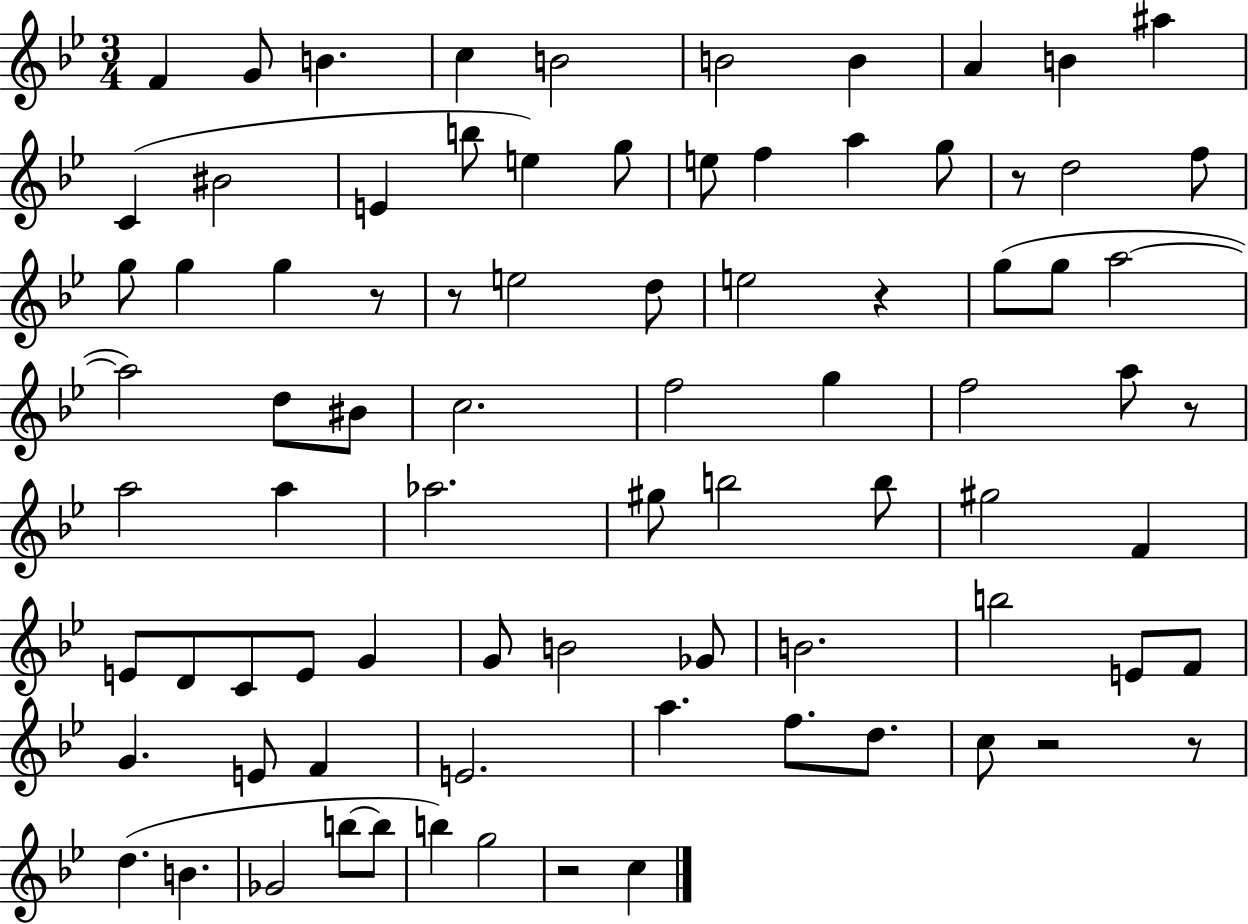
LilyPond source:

{
  \clef treble
  \numericTimeSignature
  \time 3/4
  \key bes \major
  f'4 g'8 b'4. | c''4 b'2 | b'2 b'4 | a'4 b'4 ais''4 | \break c'4( bis'2 | e'4 b''8 e''4) g''8 | e''8 f''4 a''4 g''8 | r8 d''2 f''8 | \break g''8 g''4 g''4 r8 | r8 e''2 d''8 | e''2 r4 | g''8( g''8 a''2~ | \break a''2) d''8 bis'8 | c''2. | f''2 g''4 | f''2 a''8 r8 | \break a''2 a''4 | aes''2. | gis''8 b''2 b''8 | gis''2 f'4 | \break e'8 d'8 c'8 e'8 g'4 | g'8 b'2 ges'8 | b'2. | b''2 e'8 f'8 | \break g'4. e'8 f'4 | e'2. | a''4. f''8. d''8. | c''8 r2 r8 | \break d''4.( b'4. | ges'2 b''8~ b''8 | b''4) g''2 | r2 c''4 | \break \bar "|."
}